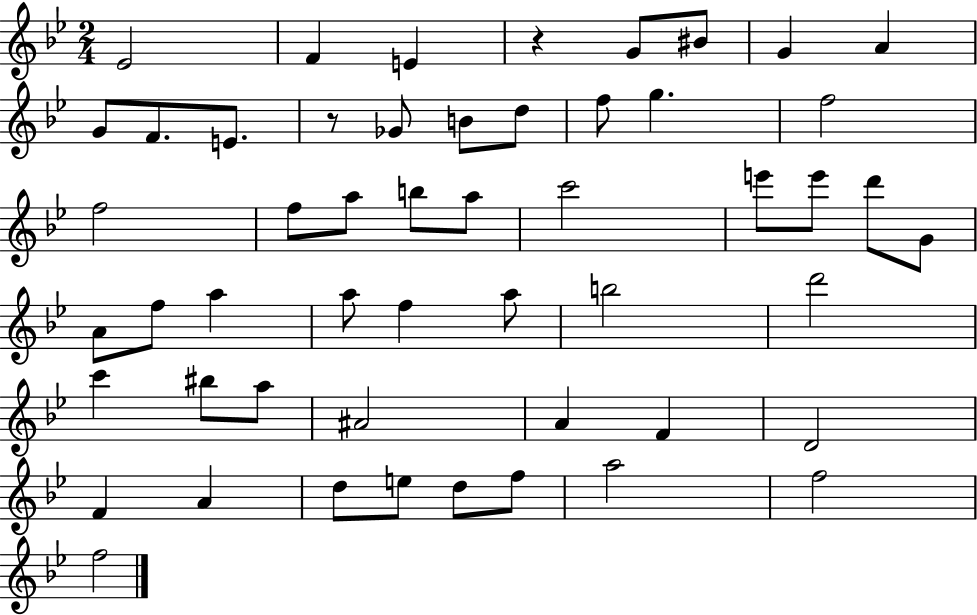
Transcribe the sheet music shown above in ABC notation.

X:1
T:
M:2/4
L:1/8
K:Bb
E4 | F2 =E2 | z2 G ^B | G2 A2 |
G F3/2 =E3/2 | z _G =B d | f g3 | f4 |
f4 | f a =b a | c'4 | =e' =e' d' G |
A f a2 | a f2 a | =b4 | d'4 |
c'2 ^b a | ^A4 | A2 F2 | D4 |
F2 A2 | d =e d f | a4 | f4 |
f4 |]